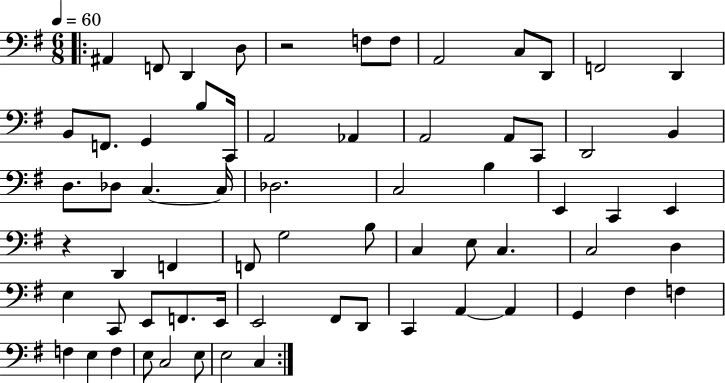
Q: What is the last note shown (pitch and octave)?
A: C3